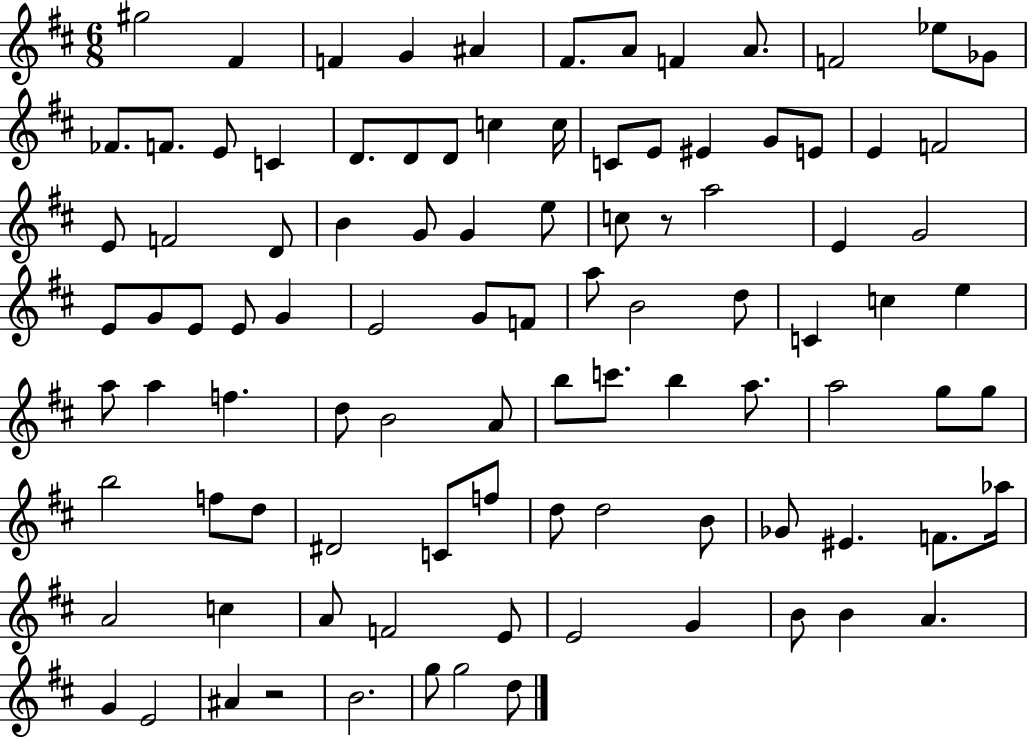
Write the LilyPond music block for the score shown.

{
  \clef treble
  \numericTimeSignature
  \time 6/8
  \key d \major
  gis''2 fis'4 | f'4 g'4 ais'4 | fis'8. a'8 f'4 a'8. | f'2 ees''8 ges'8 | \break fes'8. f'8. e'8 c'4 | d'8. d'8 d'8 c''4 c''16 | c'8 e'8 eis'4 g'8 e'8 | e'4 f'2 | \break e'8 f'2 d'8 | b'4 g'8 g'4 e''8 | c''8 r8 a''2 | e'4 g'2 | \break e'8 g'8 e'8 e'8 g'4 | e'2 g'8 f'8 | a''8 b'2 d''8 | c'4 c''4 e''4 | \break a''8 a''4 f''4. | d''8 b'2 a'8 | b''8 c'''8. b''4 a''8. | a''2 g''8 g''8 | \break b''2 f''8 d''8 | dis'2 c'8 f''8 | d''8 d''2 b'8 | ges'8 eis'4. f'8. aes''16 | \break a'2 c''4 | a'8 f'2 e'8 | e'2 g'4 | b'8 b'4 a'4. | \break g'4 e'2 | ais'4 r2 | b'2. | g''8 g''2 d''8 | \break \bar "|."
}